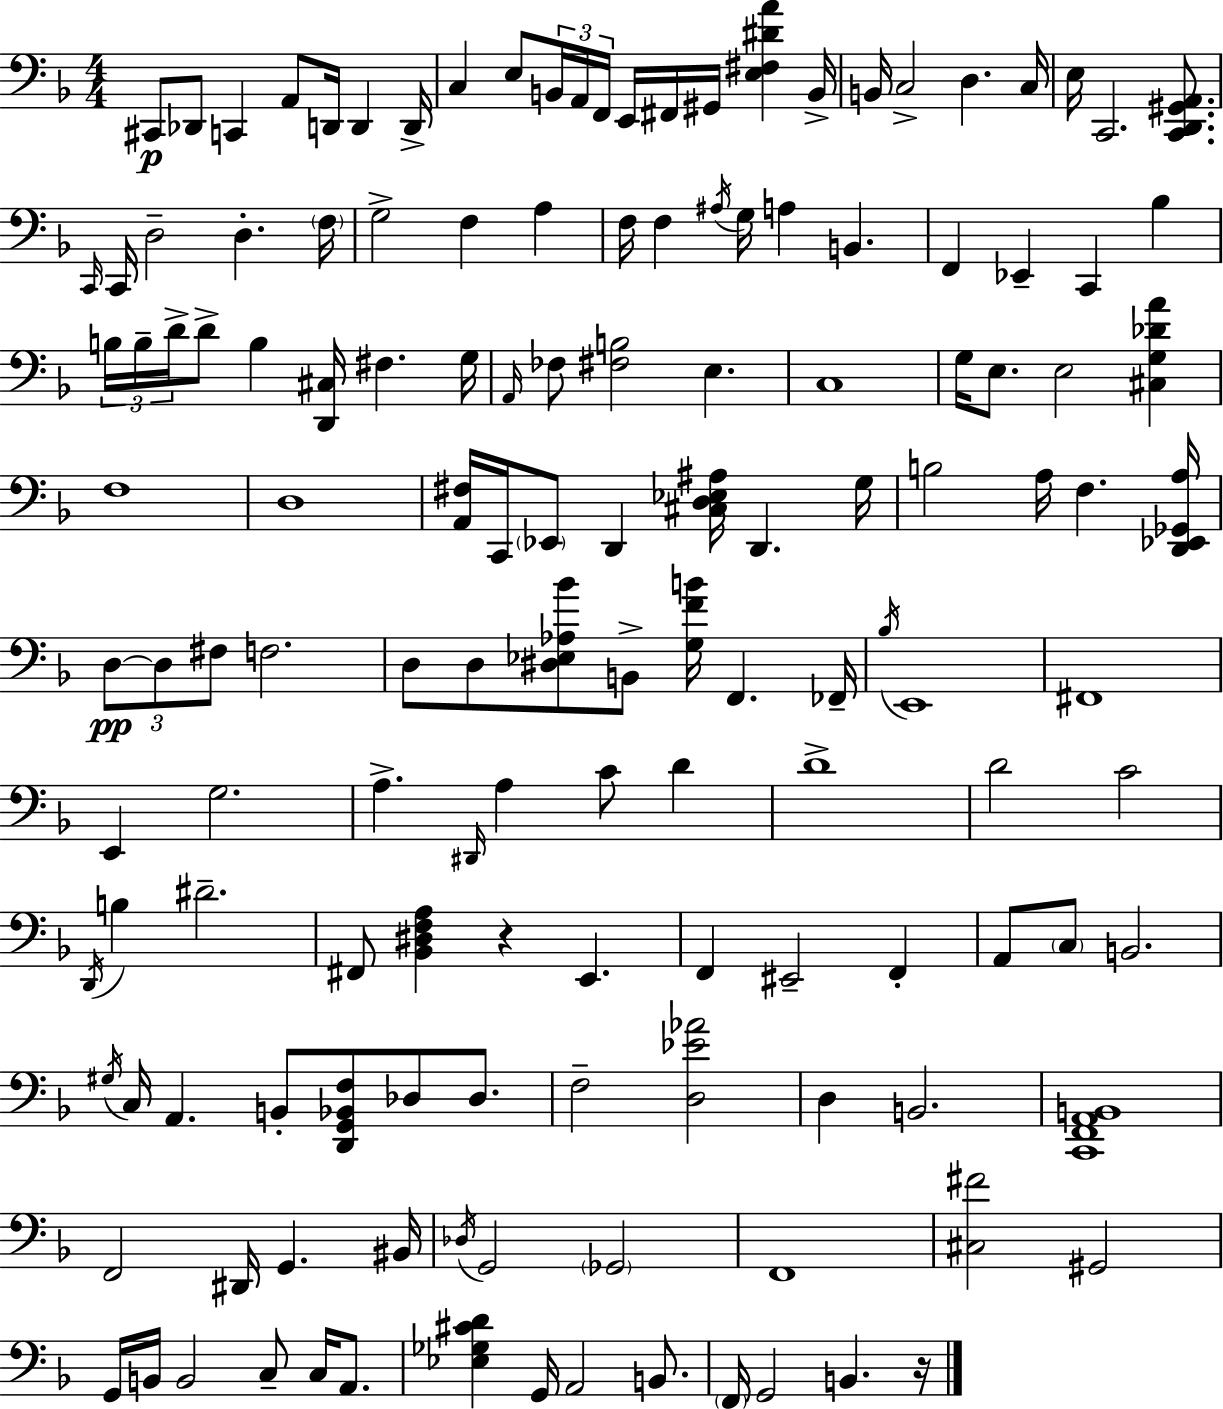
C#2/e Db2/e C2/q A2/e D2/s D2/q D2/s C3/q E3/e 3(B2/s A2/s F2/s) E2/s F#2/s G#2/s [E3,F#3,D#4,A4]/q B2/s B2/s C3/h D3/q. C3/s E3/s C2/h. [C2,D2,G#2,A2]/e. {C2/s} C2/s D3/h D3/q. F3/s G3/h F3/q A3/q F3/s F3/q {A#3/s} G3/s A3/q B2/q. F2/q Eb2/q C2/q Bb3/q 3(B3/s B3/s D4/s) D4/e B3/q [D2,C#3]/s F#3/q. G3/s {A2/s} Fb3/e [F#3,B3]/h E3/q. C3/w G3/s E3/e. E3/h [C#3,G3,Db4,A4]/q F3/w D3/w [A2,F#3]/s C2/s Eb2/e D2/q [C#3,D3,Eb3,A#3]/s D2/q. G3/s B3/h A3/s F3/q. [D2,Eb2,Gb2,A3]/s 3(D3/e D3/e F#3/e) F3/h. D3/e D3/e [D#3,Eb3,Ab3,Bb4]/e B2/e [G3,F4,B4]/s F2/q. Fb2/s {Bb3/s} E2/w F#2/w E2/q G3/h. A3/q. {D#2/s} A3/q C4/e D4/q D4/w D4/h C4/h {D2/s} B3/q D#4/h. F#2/e [Bb2,D#3,F3,A3]/q R/q E2/q. F2/q E#2/h F2/q A2/e C3/e B2/h. {G#3/s} C3/s A2/q. B2/e [D2,G2,Bb2,F3]/e Db3/e Db3/e. F3/h [D3,Eb4,Ab4]/h D3/q B2/h. [C2,F2,A2,B2]/w F2/h D#2/s G2/q. B#2/s {Db3/s} G2/h Gb2/h F2/w [C#3,F#4]/h G#2/h G2/s B2/s B2/h C3/e C3/s A2/e. [Eb3,Gb3,C#4,D4]/q G2/s A2/h B2/e. F2/s G2/h B2/q. R/s